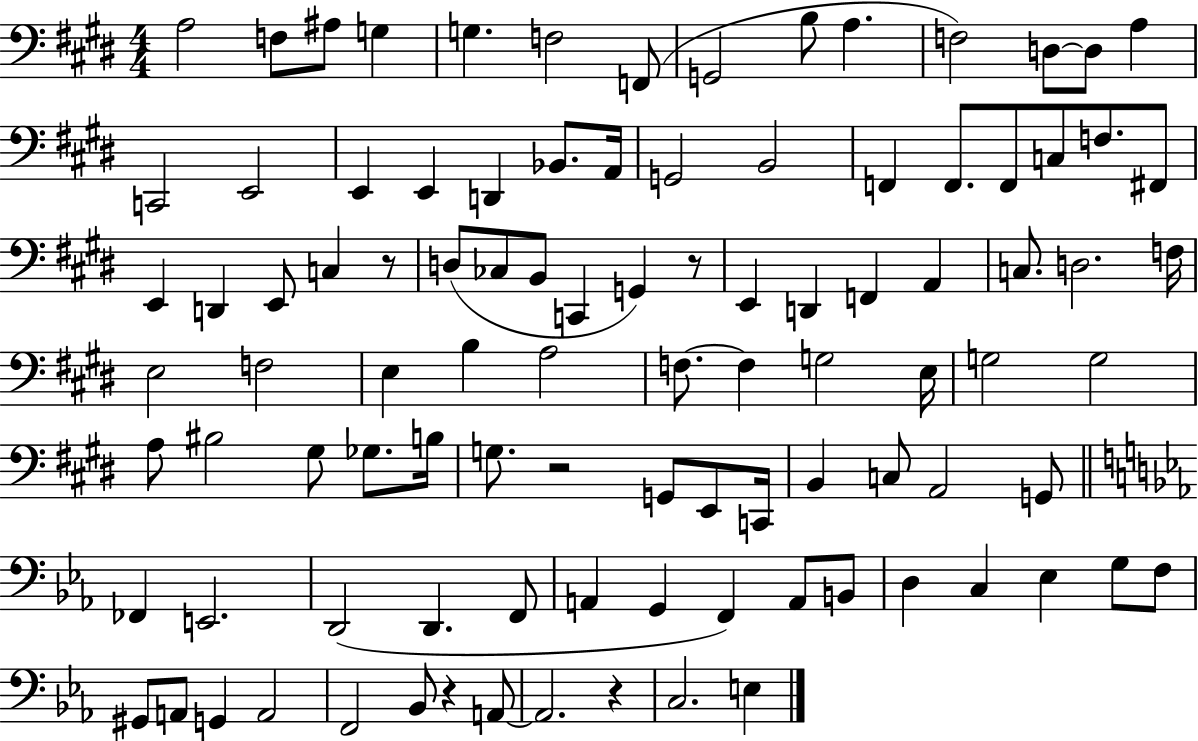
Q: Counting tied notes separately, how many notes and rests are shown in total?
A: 99